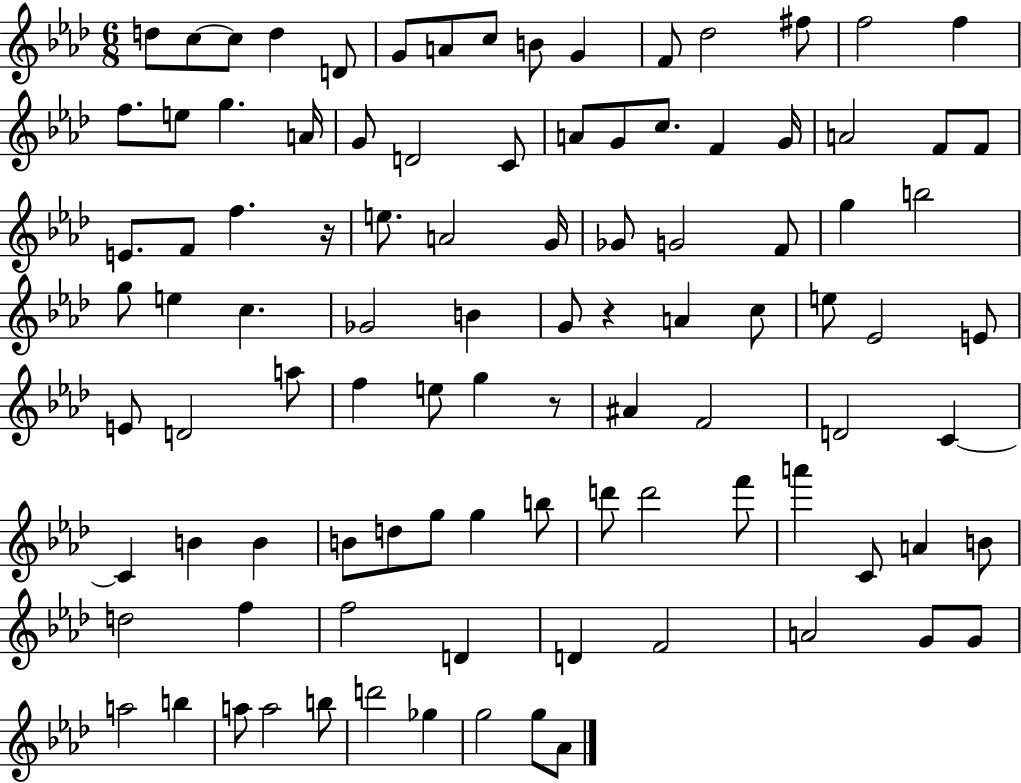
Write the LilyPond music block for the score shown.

{
  \clef treble
  \numericTimeSignature
  \time 6/8
  \key aes \major
  d''8 c''8~ c''8 d''4 d'8 | g'8 a'8 c''8 b'8 g'4 | f'8 des''2 fis''8 | f''2 f''4 | \break f''8. e''8 g''4. a'16 | g'8 d'2 c'8 | a'8 g'8 c''8. f'4 g'16 | a'2 f'8 f'8 | \break e'8. f'8 f''4. r16 | e''8. a'2 g'16 | ges'8 g'2 f'8 | g''4 b''2 | \break g''8 e''4 c''4. | ges'2 b'4 | g'8 r4 a'4 c''8 | e''8 ees'2 e'8 | \break e'8 d'2 a''8 | f''4 e''8 g''4 r8 | ais'4 f'2 | d'2 c'4~ | \break c'4 b'4 b'4 | b'8 d''8 g''8 g''4 b''8 | d'''8 d'''2 f'''8 | a'''4 c'8 a'4 b'8 | \break d''2 f''4 | f''2 d'4 | d'4 f'2 | a'2 g'8 g'8 | \break a''2 b''4 | a''8 a''2 b''8 | d'''2 ges''4 | g''2 g''8 aes'8 | \break \bar "|."
}